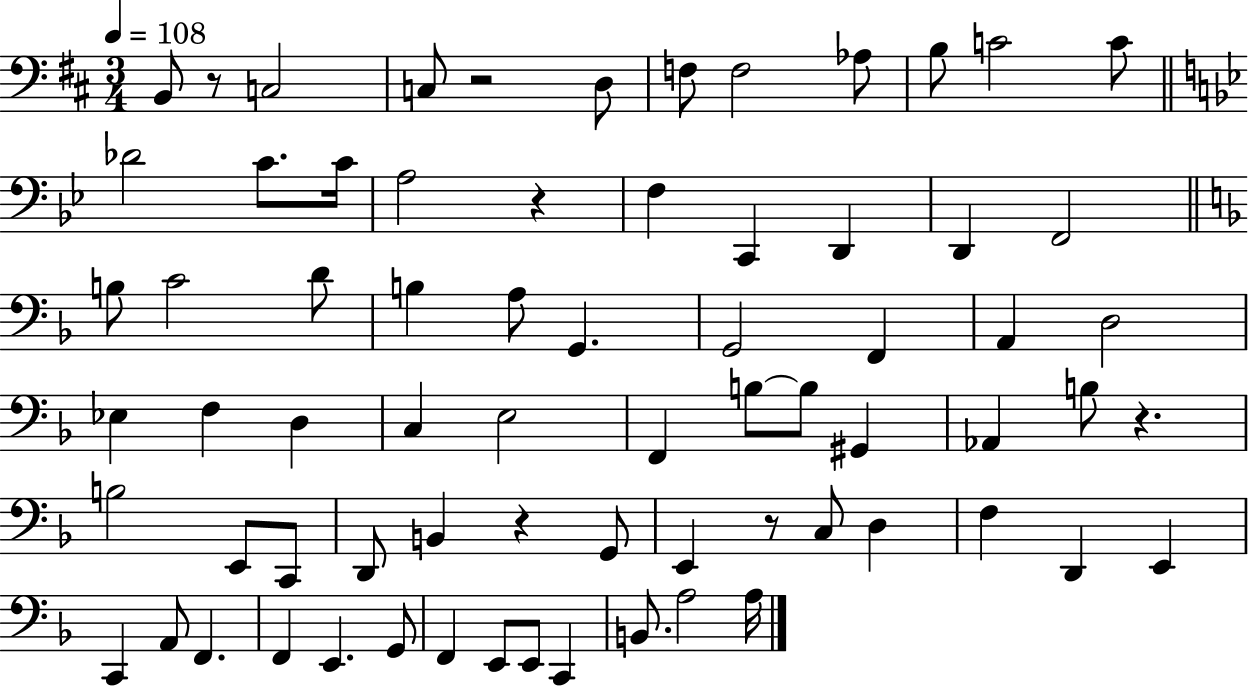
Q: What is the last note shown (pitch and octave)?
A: A3